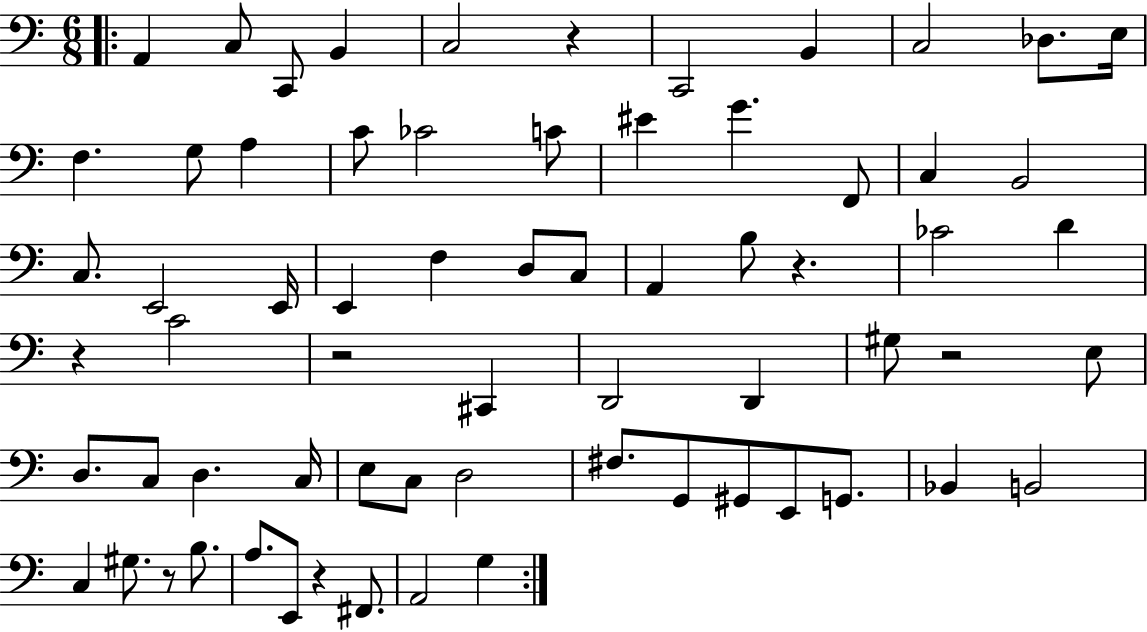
A2/q C3/e C2/e B2/q C3/h R/q C2/h B2/q C3/h Db3/e. E3/s F3/q. G3/e A3/q C4/e Cb4/h C4/e E#4/q G4/q. F2/e C3/q B2/h C3/e. E2/h E2/s E2/q F3/q D3/e C3/e A2/q B3/e R/q. Cb4/h D4/q R/q C4/h R/h C#2/q D2/h D2/q G#3/e R/h E3/e D3/e. C3/e D3/q. C3/s E3/e C3/e D3/h F#3/e. G2/e G#2/e E2/e G2/e. Bb2/q B2/h C3/q G#3/e. R/e B3/e. A3/e. E2/e R/q F#2/e. A2/h G3/q